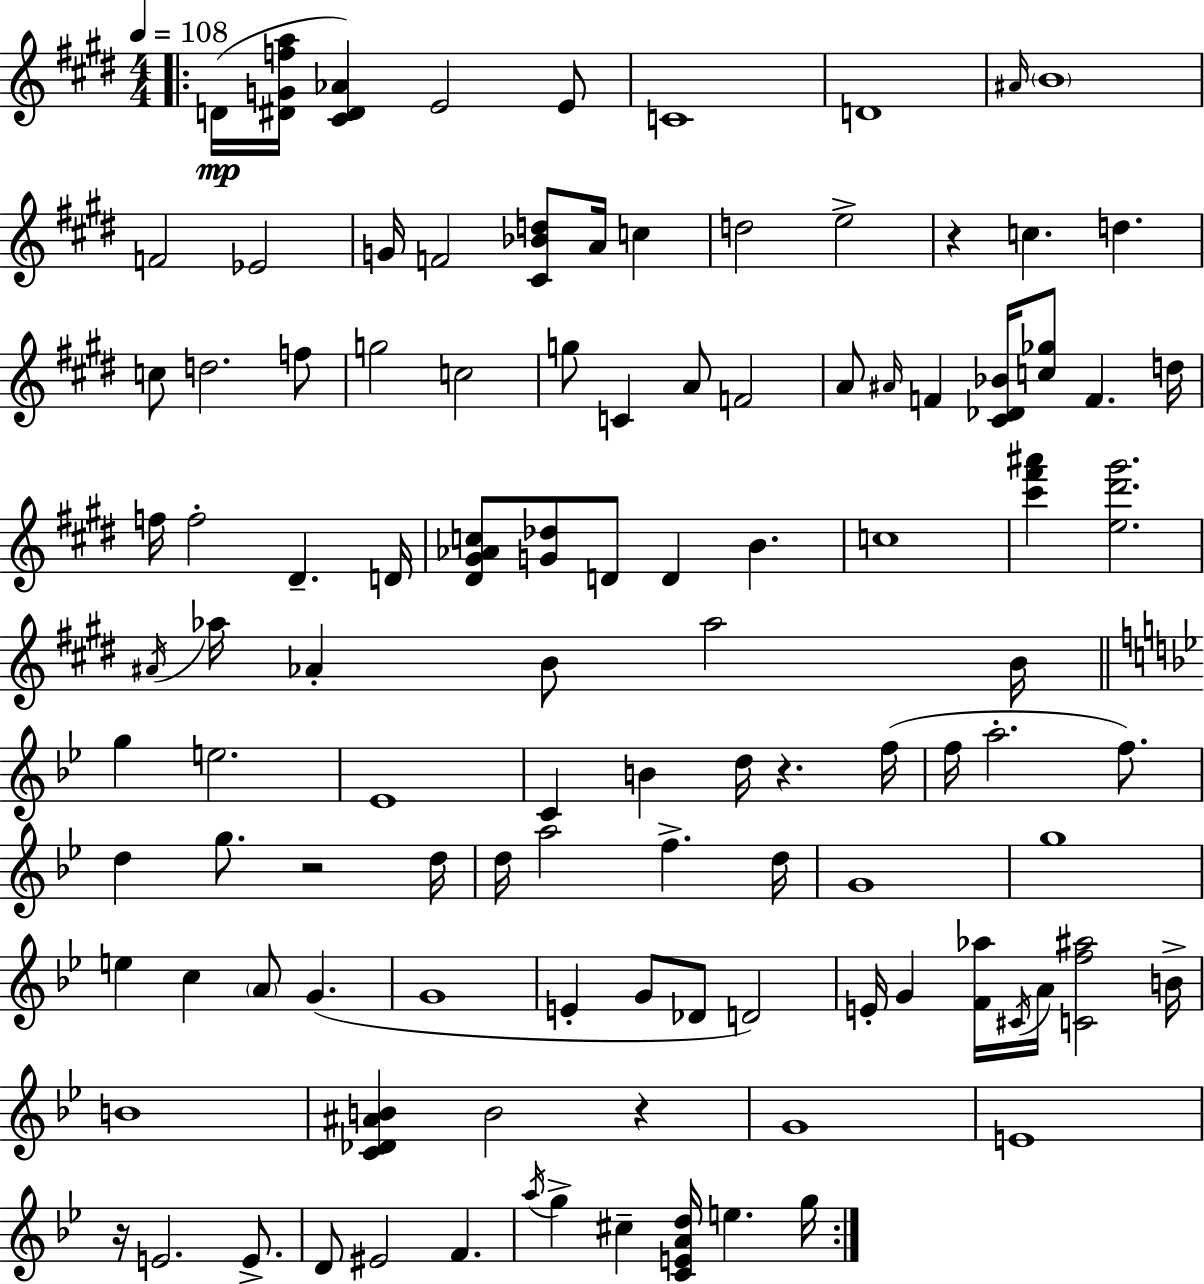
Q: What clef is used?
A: treble